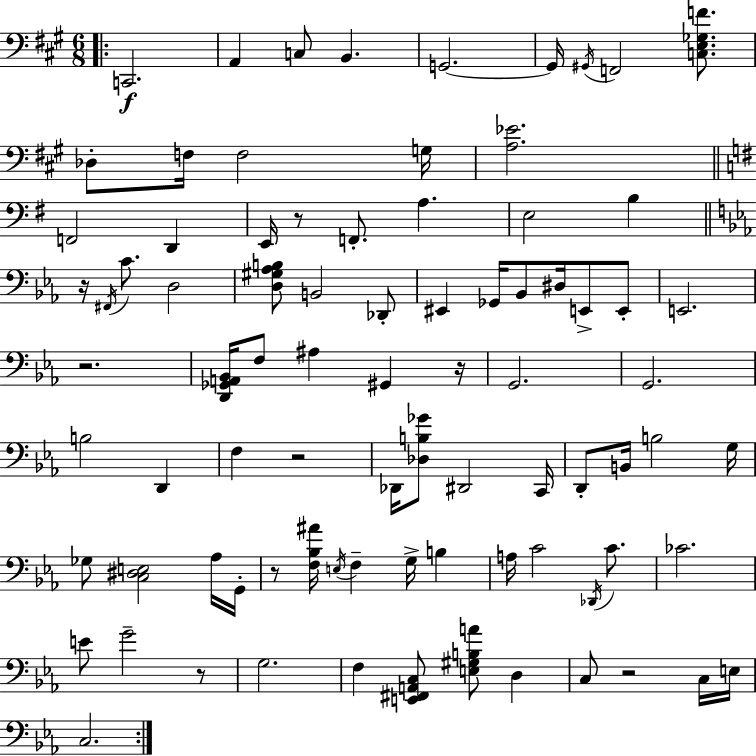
{
  \clef bass
  \numericTimeSignature
  \time 6/8
  \key a \major
  \repeat volta 2 { \bar ".|:" c,2.\f | a,4 c8 b,4. | g,2.~ | g,16 \acciaccatura { gis,16 } f,2 <c e ges f'>8. | \break des8-. f16 f2 g16 | <a ees'>2. | \bar "||" \break \key g \major f,2 d,4 | e,16 r8 f,8.-. a4. | e2 b4 | \bar "||" \break \key ees \major r16 \acciaccatura { fis,16 } c'8. d2 | <d gis aes b>8 b,2 des,8-. | eis,4 ges,16 bes,8 dis16 e,8-> e,8-. | e,2. | \break r2. | <d, ges, a, bes,>16 f8 ais4 gis,4 r16 | g,2. | g,2. | \break b2 d,4 | f4 r2 | des,16 <des b ges'>8 dis,2 c,16 | d,8-. b,16 b2 g16 | \break ges8 <c dis e>2 aes16 g,16-. | r8 <f bes ais'>16 \acciaccatura { e16 } f4-- g16-> b4 | a16 c'2 \acciaccatura { des,16 } c'8. | ces'2. | \break e'8 g'2-- r8 | g2. | f4 <e, fis, a, c>8 <e gis b a'>8 d4 | c8 r2 c16 e16 | \break c2. | }
}